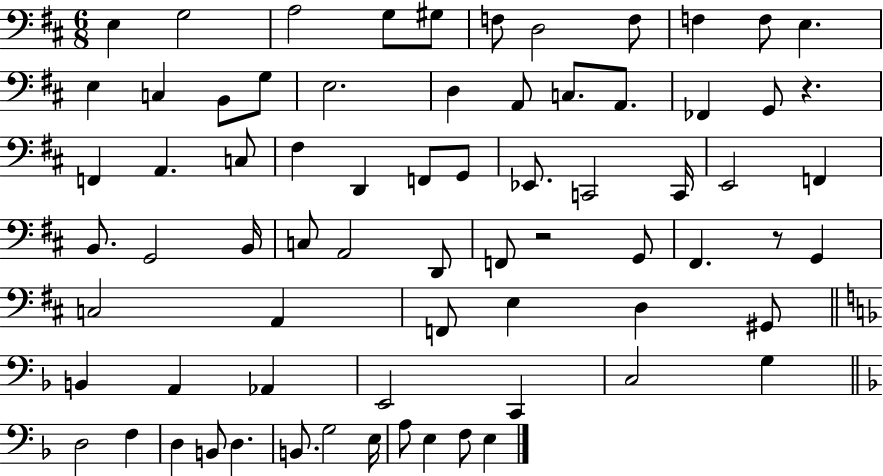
E3/q G3/h A3/h G3/e G#3/e F3/e D3/h F3/e F3/q F3/e E3/q. E3/q C3/q B2/e G3/e E3/h. D3/q A2/e C3/e. A2/e. Fb2/q G2/e R/q. F2/q A2/q. C3/e F#3/q D2/q F2/e G2/e Eb2/e. C2/h C2/s E2/h F2/q B2/e. G2/h B2/s C3/e A2/h D2/e F2/e R/h G2/e F#2/q. R/e G2/q C3/h A2/q F2/e E3/q D3/q G#2/e B2/q A2/q Ab2/q E2/h C2/q C3/h G3/q D3/h F3/q D3/q B2/e D3/q. B2/e. G3/h E3/s A3/e E3/q F3/e E3/q